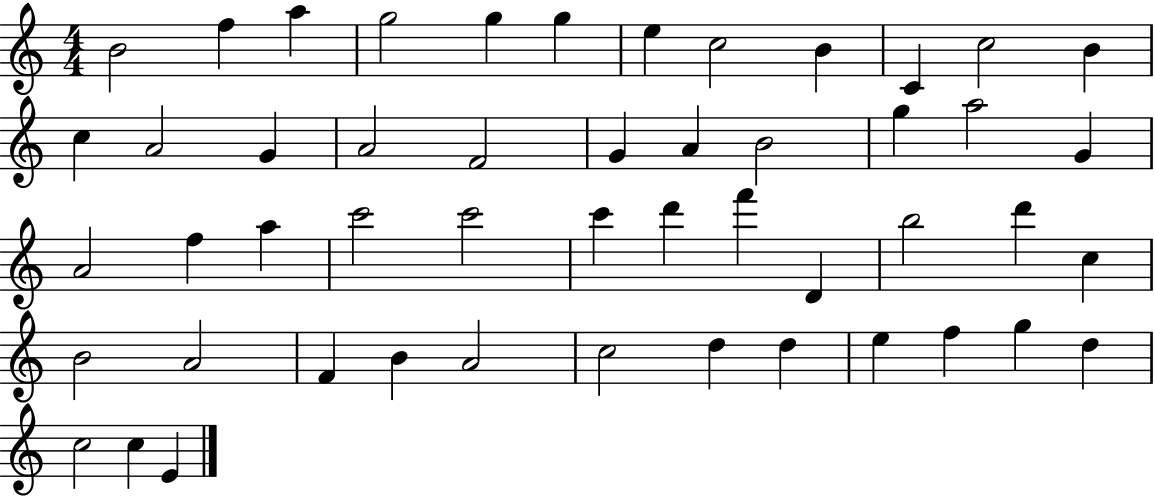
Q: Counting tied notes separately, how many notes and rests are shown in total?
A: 50